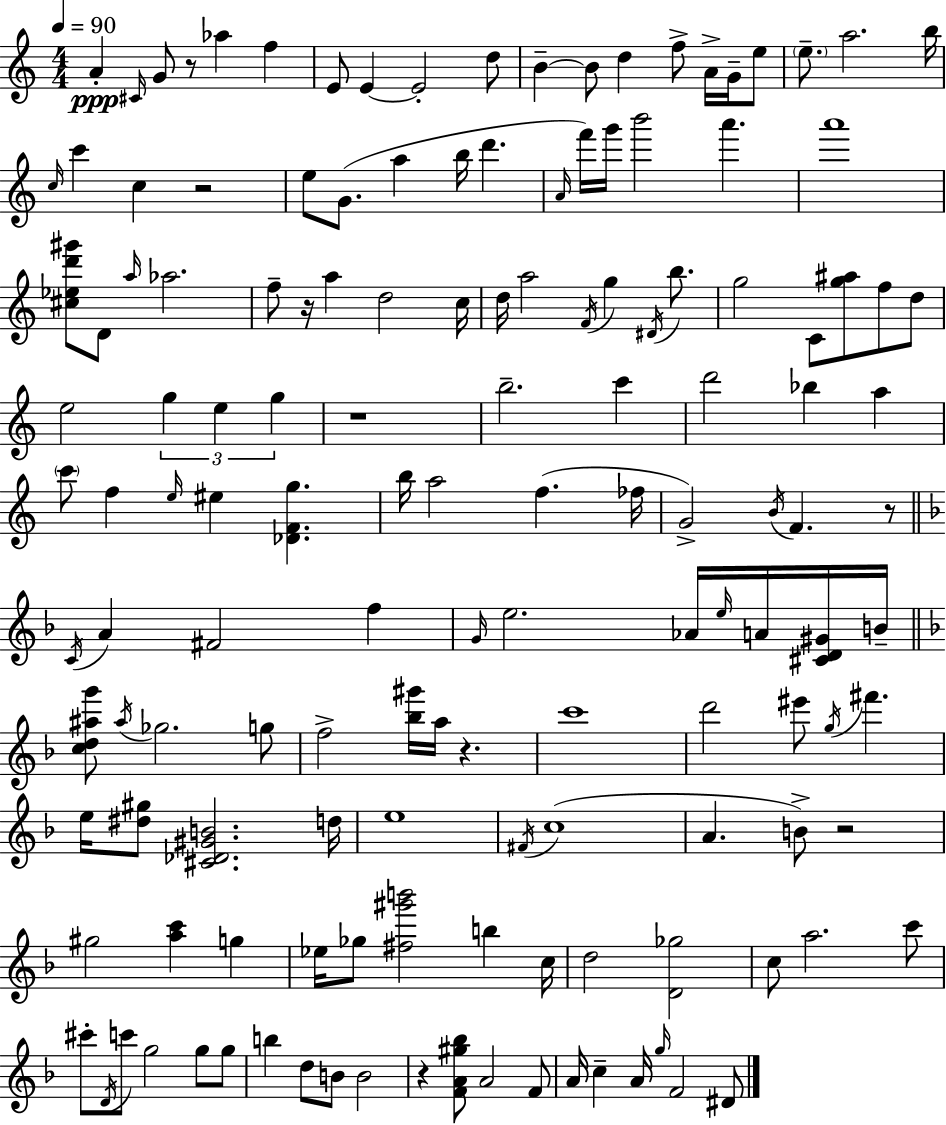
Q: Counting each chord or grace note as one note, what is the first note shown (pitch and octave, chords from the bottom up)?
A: A4